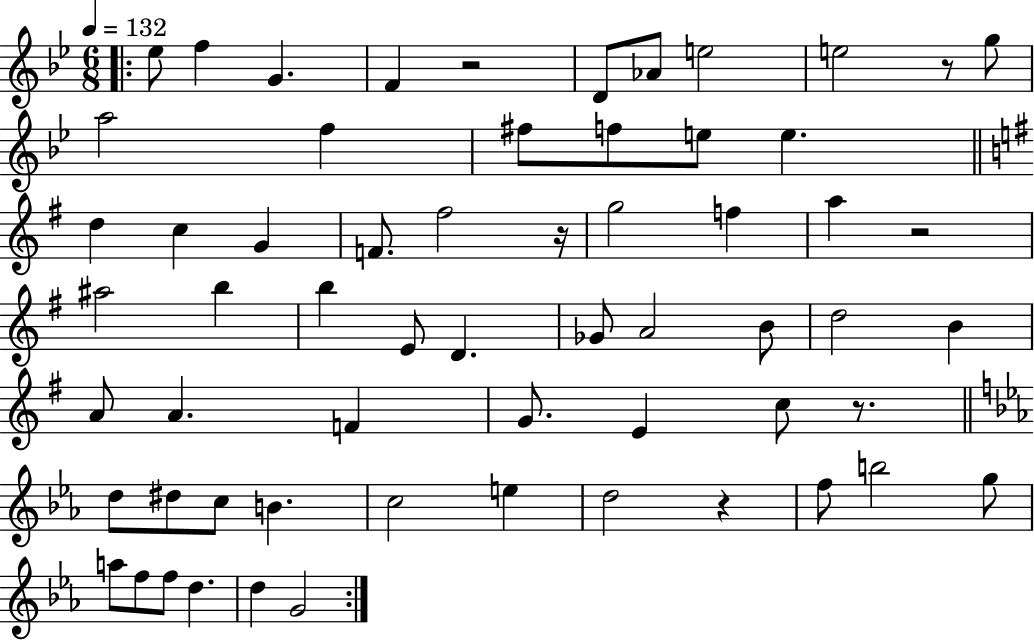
X:1
T:
M:6/8
L:1/8
Q:1/4=132
K:Bb
|: e f2 G3 | F2 z4 | D _A =e4 | =e4 z g |
a4 f2 | ^f =f =e =e3 ||
K:G
d2 c2 G2 | =F3/2 ^f4 z/2 | g4 =f2 | a2 z4 |
^a4 b2 | b2 E D3 | _G A4 B | d4 B2 |
A A3 =F2 | G3/2 E2 c z3/2 ||
K:Eb
d ^d c =B3 | c4 =e2 | d4 z2 | f =b4 g |
=a f f d3 | d2 G4 :|